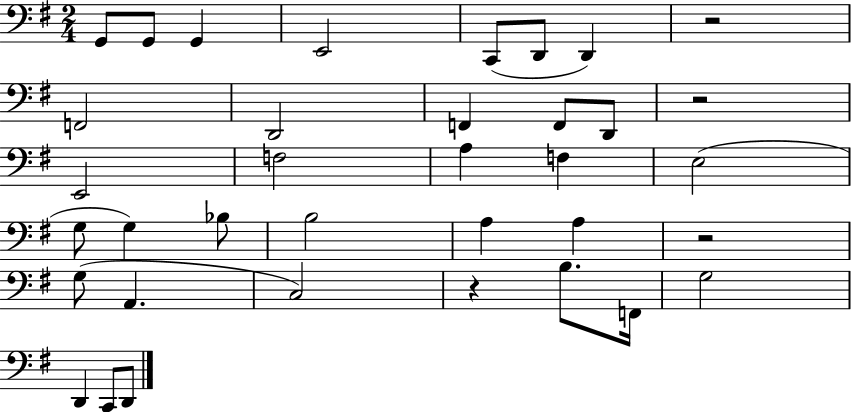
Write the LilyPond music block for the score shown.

{
  \clef bass
  \numericTimeSignature
  \time 2/4
  \key g \major
  g,8 g,8 g,4 | e,2 | c,8( d,8 d,4) | r2 | \break f,2 | d,2 | f,4 f,8 d,8 | r2 | \break e,2 | f2 | a4 f4 | e2( | \break g8 g4) bes8 | b2 | a4 a4 | r2 | \break g8( a,4. | c2) | r4 b8. f,16 | g2 | \break d,4 c,8 d,8 | \bar "|."
}